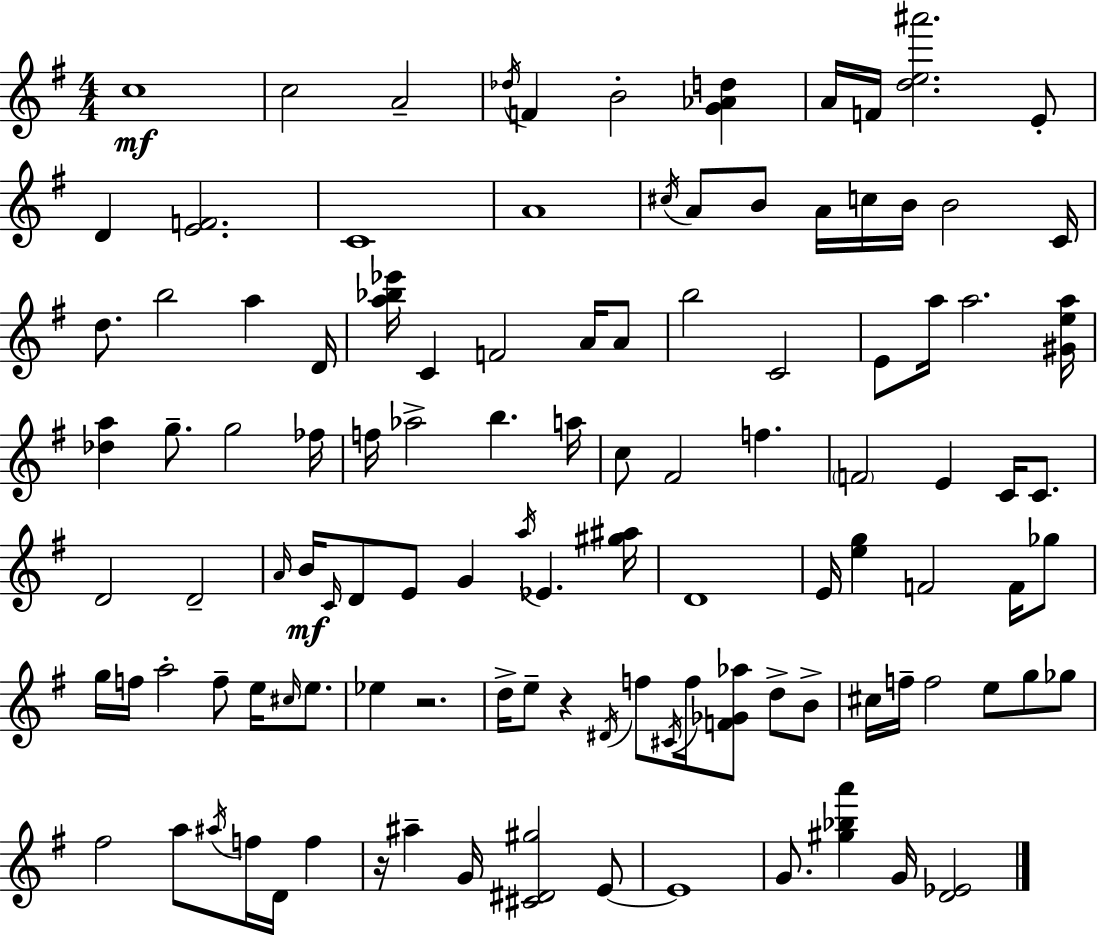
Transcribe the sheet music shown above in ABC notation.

X:1
T:
M:4/4
L:1/8
K:G
!mf!c8 | c4 !tenuto!A4 | {/_d/2} =F2 .B4 [G_A=d]2 | A/2 =F/2 [de^a']6 .E |
D2 [E=F]6 | C8 | A8 | {/^c/2} A B A/2 =c/2 B/2 B4 =C/2 |
d3/2 b4 a2 D/2 | [a_b_e']/2 C2 =F4 A/2 A | b4 C4 | E a/2 a6 [^Gea]/2 |
[_da]2 !tenuto!g3/2 g4 _f/2 | =f/2 !accent!_a4 b3 =a/2 | c F4 =f3 | =F4 E2 C/2 C3/2 |
D4 !tenuto!D4 | {A/2} !mf!B/2 {C/2} D E G2 {/a/2} _E3 [^g^a]/2 | D8 | E/2 [eg]2 =F4 =F/2 _g |
g/2 =f/2 .a4 !tenuto!=f e/2 {^c/2} e3/2 | _e2 z6 | !accent!d/2 !tenuto!e z2 {/^D/2} =f {/^C/2} =f/2 [=F_G_a] !accent!=d !accent!B | ^c/2 !tenuto!=f/2 =f4 e g _g |
f4 a {/^a/2} =f/2 D/2 =f2 | z/2 !tenuto!^a2 G/2 [^C^D^g]4 E- | E8 | G3/2 [^g_ba']2 =G/2 [D_E]4 |]